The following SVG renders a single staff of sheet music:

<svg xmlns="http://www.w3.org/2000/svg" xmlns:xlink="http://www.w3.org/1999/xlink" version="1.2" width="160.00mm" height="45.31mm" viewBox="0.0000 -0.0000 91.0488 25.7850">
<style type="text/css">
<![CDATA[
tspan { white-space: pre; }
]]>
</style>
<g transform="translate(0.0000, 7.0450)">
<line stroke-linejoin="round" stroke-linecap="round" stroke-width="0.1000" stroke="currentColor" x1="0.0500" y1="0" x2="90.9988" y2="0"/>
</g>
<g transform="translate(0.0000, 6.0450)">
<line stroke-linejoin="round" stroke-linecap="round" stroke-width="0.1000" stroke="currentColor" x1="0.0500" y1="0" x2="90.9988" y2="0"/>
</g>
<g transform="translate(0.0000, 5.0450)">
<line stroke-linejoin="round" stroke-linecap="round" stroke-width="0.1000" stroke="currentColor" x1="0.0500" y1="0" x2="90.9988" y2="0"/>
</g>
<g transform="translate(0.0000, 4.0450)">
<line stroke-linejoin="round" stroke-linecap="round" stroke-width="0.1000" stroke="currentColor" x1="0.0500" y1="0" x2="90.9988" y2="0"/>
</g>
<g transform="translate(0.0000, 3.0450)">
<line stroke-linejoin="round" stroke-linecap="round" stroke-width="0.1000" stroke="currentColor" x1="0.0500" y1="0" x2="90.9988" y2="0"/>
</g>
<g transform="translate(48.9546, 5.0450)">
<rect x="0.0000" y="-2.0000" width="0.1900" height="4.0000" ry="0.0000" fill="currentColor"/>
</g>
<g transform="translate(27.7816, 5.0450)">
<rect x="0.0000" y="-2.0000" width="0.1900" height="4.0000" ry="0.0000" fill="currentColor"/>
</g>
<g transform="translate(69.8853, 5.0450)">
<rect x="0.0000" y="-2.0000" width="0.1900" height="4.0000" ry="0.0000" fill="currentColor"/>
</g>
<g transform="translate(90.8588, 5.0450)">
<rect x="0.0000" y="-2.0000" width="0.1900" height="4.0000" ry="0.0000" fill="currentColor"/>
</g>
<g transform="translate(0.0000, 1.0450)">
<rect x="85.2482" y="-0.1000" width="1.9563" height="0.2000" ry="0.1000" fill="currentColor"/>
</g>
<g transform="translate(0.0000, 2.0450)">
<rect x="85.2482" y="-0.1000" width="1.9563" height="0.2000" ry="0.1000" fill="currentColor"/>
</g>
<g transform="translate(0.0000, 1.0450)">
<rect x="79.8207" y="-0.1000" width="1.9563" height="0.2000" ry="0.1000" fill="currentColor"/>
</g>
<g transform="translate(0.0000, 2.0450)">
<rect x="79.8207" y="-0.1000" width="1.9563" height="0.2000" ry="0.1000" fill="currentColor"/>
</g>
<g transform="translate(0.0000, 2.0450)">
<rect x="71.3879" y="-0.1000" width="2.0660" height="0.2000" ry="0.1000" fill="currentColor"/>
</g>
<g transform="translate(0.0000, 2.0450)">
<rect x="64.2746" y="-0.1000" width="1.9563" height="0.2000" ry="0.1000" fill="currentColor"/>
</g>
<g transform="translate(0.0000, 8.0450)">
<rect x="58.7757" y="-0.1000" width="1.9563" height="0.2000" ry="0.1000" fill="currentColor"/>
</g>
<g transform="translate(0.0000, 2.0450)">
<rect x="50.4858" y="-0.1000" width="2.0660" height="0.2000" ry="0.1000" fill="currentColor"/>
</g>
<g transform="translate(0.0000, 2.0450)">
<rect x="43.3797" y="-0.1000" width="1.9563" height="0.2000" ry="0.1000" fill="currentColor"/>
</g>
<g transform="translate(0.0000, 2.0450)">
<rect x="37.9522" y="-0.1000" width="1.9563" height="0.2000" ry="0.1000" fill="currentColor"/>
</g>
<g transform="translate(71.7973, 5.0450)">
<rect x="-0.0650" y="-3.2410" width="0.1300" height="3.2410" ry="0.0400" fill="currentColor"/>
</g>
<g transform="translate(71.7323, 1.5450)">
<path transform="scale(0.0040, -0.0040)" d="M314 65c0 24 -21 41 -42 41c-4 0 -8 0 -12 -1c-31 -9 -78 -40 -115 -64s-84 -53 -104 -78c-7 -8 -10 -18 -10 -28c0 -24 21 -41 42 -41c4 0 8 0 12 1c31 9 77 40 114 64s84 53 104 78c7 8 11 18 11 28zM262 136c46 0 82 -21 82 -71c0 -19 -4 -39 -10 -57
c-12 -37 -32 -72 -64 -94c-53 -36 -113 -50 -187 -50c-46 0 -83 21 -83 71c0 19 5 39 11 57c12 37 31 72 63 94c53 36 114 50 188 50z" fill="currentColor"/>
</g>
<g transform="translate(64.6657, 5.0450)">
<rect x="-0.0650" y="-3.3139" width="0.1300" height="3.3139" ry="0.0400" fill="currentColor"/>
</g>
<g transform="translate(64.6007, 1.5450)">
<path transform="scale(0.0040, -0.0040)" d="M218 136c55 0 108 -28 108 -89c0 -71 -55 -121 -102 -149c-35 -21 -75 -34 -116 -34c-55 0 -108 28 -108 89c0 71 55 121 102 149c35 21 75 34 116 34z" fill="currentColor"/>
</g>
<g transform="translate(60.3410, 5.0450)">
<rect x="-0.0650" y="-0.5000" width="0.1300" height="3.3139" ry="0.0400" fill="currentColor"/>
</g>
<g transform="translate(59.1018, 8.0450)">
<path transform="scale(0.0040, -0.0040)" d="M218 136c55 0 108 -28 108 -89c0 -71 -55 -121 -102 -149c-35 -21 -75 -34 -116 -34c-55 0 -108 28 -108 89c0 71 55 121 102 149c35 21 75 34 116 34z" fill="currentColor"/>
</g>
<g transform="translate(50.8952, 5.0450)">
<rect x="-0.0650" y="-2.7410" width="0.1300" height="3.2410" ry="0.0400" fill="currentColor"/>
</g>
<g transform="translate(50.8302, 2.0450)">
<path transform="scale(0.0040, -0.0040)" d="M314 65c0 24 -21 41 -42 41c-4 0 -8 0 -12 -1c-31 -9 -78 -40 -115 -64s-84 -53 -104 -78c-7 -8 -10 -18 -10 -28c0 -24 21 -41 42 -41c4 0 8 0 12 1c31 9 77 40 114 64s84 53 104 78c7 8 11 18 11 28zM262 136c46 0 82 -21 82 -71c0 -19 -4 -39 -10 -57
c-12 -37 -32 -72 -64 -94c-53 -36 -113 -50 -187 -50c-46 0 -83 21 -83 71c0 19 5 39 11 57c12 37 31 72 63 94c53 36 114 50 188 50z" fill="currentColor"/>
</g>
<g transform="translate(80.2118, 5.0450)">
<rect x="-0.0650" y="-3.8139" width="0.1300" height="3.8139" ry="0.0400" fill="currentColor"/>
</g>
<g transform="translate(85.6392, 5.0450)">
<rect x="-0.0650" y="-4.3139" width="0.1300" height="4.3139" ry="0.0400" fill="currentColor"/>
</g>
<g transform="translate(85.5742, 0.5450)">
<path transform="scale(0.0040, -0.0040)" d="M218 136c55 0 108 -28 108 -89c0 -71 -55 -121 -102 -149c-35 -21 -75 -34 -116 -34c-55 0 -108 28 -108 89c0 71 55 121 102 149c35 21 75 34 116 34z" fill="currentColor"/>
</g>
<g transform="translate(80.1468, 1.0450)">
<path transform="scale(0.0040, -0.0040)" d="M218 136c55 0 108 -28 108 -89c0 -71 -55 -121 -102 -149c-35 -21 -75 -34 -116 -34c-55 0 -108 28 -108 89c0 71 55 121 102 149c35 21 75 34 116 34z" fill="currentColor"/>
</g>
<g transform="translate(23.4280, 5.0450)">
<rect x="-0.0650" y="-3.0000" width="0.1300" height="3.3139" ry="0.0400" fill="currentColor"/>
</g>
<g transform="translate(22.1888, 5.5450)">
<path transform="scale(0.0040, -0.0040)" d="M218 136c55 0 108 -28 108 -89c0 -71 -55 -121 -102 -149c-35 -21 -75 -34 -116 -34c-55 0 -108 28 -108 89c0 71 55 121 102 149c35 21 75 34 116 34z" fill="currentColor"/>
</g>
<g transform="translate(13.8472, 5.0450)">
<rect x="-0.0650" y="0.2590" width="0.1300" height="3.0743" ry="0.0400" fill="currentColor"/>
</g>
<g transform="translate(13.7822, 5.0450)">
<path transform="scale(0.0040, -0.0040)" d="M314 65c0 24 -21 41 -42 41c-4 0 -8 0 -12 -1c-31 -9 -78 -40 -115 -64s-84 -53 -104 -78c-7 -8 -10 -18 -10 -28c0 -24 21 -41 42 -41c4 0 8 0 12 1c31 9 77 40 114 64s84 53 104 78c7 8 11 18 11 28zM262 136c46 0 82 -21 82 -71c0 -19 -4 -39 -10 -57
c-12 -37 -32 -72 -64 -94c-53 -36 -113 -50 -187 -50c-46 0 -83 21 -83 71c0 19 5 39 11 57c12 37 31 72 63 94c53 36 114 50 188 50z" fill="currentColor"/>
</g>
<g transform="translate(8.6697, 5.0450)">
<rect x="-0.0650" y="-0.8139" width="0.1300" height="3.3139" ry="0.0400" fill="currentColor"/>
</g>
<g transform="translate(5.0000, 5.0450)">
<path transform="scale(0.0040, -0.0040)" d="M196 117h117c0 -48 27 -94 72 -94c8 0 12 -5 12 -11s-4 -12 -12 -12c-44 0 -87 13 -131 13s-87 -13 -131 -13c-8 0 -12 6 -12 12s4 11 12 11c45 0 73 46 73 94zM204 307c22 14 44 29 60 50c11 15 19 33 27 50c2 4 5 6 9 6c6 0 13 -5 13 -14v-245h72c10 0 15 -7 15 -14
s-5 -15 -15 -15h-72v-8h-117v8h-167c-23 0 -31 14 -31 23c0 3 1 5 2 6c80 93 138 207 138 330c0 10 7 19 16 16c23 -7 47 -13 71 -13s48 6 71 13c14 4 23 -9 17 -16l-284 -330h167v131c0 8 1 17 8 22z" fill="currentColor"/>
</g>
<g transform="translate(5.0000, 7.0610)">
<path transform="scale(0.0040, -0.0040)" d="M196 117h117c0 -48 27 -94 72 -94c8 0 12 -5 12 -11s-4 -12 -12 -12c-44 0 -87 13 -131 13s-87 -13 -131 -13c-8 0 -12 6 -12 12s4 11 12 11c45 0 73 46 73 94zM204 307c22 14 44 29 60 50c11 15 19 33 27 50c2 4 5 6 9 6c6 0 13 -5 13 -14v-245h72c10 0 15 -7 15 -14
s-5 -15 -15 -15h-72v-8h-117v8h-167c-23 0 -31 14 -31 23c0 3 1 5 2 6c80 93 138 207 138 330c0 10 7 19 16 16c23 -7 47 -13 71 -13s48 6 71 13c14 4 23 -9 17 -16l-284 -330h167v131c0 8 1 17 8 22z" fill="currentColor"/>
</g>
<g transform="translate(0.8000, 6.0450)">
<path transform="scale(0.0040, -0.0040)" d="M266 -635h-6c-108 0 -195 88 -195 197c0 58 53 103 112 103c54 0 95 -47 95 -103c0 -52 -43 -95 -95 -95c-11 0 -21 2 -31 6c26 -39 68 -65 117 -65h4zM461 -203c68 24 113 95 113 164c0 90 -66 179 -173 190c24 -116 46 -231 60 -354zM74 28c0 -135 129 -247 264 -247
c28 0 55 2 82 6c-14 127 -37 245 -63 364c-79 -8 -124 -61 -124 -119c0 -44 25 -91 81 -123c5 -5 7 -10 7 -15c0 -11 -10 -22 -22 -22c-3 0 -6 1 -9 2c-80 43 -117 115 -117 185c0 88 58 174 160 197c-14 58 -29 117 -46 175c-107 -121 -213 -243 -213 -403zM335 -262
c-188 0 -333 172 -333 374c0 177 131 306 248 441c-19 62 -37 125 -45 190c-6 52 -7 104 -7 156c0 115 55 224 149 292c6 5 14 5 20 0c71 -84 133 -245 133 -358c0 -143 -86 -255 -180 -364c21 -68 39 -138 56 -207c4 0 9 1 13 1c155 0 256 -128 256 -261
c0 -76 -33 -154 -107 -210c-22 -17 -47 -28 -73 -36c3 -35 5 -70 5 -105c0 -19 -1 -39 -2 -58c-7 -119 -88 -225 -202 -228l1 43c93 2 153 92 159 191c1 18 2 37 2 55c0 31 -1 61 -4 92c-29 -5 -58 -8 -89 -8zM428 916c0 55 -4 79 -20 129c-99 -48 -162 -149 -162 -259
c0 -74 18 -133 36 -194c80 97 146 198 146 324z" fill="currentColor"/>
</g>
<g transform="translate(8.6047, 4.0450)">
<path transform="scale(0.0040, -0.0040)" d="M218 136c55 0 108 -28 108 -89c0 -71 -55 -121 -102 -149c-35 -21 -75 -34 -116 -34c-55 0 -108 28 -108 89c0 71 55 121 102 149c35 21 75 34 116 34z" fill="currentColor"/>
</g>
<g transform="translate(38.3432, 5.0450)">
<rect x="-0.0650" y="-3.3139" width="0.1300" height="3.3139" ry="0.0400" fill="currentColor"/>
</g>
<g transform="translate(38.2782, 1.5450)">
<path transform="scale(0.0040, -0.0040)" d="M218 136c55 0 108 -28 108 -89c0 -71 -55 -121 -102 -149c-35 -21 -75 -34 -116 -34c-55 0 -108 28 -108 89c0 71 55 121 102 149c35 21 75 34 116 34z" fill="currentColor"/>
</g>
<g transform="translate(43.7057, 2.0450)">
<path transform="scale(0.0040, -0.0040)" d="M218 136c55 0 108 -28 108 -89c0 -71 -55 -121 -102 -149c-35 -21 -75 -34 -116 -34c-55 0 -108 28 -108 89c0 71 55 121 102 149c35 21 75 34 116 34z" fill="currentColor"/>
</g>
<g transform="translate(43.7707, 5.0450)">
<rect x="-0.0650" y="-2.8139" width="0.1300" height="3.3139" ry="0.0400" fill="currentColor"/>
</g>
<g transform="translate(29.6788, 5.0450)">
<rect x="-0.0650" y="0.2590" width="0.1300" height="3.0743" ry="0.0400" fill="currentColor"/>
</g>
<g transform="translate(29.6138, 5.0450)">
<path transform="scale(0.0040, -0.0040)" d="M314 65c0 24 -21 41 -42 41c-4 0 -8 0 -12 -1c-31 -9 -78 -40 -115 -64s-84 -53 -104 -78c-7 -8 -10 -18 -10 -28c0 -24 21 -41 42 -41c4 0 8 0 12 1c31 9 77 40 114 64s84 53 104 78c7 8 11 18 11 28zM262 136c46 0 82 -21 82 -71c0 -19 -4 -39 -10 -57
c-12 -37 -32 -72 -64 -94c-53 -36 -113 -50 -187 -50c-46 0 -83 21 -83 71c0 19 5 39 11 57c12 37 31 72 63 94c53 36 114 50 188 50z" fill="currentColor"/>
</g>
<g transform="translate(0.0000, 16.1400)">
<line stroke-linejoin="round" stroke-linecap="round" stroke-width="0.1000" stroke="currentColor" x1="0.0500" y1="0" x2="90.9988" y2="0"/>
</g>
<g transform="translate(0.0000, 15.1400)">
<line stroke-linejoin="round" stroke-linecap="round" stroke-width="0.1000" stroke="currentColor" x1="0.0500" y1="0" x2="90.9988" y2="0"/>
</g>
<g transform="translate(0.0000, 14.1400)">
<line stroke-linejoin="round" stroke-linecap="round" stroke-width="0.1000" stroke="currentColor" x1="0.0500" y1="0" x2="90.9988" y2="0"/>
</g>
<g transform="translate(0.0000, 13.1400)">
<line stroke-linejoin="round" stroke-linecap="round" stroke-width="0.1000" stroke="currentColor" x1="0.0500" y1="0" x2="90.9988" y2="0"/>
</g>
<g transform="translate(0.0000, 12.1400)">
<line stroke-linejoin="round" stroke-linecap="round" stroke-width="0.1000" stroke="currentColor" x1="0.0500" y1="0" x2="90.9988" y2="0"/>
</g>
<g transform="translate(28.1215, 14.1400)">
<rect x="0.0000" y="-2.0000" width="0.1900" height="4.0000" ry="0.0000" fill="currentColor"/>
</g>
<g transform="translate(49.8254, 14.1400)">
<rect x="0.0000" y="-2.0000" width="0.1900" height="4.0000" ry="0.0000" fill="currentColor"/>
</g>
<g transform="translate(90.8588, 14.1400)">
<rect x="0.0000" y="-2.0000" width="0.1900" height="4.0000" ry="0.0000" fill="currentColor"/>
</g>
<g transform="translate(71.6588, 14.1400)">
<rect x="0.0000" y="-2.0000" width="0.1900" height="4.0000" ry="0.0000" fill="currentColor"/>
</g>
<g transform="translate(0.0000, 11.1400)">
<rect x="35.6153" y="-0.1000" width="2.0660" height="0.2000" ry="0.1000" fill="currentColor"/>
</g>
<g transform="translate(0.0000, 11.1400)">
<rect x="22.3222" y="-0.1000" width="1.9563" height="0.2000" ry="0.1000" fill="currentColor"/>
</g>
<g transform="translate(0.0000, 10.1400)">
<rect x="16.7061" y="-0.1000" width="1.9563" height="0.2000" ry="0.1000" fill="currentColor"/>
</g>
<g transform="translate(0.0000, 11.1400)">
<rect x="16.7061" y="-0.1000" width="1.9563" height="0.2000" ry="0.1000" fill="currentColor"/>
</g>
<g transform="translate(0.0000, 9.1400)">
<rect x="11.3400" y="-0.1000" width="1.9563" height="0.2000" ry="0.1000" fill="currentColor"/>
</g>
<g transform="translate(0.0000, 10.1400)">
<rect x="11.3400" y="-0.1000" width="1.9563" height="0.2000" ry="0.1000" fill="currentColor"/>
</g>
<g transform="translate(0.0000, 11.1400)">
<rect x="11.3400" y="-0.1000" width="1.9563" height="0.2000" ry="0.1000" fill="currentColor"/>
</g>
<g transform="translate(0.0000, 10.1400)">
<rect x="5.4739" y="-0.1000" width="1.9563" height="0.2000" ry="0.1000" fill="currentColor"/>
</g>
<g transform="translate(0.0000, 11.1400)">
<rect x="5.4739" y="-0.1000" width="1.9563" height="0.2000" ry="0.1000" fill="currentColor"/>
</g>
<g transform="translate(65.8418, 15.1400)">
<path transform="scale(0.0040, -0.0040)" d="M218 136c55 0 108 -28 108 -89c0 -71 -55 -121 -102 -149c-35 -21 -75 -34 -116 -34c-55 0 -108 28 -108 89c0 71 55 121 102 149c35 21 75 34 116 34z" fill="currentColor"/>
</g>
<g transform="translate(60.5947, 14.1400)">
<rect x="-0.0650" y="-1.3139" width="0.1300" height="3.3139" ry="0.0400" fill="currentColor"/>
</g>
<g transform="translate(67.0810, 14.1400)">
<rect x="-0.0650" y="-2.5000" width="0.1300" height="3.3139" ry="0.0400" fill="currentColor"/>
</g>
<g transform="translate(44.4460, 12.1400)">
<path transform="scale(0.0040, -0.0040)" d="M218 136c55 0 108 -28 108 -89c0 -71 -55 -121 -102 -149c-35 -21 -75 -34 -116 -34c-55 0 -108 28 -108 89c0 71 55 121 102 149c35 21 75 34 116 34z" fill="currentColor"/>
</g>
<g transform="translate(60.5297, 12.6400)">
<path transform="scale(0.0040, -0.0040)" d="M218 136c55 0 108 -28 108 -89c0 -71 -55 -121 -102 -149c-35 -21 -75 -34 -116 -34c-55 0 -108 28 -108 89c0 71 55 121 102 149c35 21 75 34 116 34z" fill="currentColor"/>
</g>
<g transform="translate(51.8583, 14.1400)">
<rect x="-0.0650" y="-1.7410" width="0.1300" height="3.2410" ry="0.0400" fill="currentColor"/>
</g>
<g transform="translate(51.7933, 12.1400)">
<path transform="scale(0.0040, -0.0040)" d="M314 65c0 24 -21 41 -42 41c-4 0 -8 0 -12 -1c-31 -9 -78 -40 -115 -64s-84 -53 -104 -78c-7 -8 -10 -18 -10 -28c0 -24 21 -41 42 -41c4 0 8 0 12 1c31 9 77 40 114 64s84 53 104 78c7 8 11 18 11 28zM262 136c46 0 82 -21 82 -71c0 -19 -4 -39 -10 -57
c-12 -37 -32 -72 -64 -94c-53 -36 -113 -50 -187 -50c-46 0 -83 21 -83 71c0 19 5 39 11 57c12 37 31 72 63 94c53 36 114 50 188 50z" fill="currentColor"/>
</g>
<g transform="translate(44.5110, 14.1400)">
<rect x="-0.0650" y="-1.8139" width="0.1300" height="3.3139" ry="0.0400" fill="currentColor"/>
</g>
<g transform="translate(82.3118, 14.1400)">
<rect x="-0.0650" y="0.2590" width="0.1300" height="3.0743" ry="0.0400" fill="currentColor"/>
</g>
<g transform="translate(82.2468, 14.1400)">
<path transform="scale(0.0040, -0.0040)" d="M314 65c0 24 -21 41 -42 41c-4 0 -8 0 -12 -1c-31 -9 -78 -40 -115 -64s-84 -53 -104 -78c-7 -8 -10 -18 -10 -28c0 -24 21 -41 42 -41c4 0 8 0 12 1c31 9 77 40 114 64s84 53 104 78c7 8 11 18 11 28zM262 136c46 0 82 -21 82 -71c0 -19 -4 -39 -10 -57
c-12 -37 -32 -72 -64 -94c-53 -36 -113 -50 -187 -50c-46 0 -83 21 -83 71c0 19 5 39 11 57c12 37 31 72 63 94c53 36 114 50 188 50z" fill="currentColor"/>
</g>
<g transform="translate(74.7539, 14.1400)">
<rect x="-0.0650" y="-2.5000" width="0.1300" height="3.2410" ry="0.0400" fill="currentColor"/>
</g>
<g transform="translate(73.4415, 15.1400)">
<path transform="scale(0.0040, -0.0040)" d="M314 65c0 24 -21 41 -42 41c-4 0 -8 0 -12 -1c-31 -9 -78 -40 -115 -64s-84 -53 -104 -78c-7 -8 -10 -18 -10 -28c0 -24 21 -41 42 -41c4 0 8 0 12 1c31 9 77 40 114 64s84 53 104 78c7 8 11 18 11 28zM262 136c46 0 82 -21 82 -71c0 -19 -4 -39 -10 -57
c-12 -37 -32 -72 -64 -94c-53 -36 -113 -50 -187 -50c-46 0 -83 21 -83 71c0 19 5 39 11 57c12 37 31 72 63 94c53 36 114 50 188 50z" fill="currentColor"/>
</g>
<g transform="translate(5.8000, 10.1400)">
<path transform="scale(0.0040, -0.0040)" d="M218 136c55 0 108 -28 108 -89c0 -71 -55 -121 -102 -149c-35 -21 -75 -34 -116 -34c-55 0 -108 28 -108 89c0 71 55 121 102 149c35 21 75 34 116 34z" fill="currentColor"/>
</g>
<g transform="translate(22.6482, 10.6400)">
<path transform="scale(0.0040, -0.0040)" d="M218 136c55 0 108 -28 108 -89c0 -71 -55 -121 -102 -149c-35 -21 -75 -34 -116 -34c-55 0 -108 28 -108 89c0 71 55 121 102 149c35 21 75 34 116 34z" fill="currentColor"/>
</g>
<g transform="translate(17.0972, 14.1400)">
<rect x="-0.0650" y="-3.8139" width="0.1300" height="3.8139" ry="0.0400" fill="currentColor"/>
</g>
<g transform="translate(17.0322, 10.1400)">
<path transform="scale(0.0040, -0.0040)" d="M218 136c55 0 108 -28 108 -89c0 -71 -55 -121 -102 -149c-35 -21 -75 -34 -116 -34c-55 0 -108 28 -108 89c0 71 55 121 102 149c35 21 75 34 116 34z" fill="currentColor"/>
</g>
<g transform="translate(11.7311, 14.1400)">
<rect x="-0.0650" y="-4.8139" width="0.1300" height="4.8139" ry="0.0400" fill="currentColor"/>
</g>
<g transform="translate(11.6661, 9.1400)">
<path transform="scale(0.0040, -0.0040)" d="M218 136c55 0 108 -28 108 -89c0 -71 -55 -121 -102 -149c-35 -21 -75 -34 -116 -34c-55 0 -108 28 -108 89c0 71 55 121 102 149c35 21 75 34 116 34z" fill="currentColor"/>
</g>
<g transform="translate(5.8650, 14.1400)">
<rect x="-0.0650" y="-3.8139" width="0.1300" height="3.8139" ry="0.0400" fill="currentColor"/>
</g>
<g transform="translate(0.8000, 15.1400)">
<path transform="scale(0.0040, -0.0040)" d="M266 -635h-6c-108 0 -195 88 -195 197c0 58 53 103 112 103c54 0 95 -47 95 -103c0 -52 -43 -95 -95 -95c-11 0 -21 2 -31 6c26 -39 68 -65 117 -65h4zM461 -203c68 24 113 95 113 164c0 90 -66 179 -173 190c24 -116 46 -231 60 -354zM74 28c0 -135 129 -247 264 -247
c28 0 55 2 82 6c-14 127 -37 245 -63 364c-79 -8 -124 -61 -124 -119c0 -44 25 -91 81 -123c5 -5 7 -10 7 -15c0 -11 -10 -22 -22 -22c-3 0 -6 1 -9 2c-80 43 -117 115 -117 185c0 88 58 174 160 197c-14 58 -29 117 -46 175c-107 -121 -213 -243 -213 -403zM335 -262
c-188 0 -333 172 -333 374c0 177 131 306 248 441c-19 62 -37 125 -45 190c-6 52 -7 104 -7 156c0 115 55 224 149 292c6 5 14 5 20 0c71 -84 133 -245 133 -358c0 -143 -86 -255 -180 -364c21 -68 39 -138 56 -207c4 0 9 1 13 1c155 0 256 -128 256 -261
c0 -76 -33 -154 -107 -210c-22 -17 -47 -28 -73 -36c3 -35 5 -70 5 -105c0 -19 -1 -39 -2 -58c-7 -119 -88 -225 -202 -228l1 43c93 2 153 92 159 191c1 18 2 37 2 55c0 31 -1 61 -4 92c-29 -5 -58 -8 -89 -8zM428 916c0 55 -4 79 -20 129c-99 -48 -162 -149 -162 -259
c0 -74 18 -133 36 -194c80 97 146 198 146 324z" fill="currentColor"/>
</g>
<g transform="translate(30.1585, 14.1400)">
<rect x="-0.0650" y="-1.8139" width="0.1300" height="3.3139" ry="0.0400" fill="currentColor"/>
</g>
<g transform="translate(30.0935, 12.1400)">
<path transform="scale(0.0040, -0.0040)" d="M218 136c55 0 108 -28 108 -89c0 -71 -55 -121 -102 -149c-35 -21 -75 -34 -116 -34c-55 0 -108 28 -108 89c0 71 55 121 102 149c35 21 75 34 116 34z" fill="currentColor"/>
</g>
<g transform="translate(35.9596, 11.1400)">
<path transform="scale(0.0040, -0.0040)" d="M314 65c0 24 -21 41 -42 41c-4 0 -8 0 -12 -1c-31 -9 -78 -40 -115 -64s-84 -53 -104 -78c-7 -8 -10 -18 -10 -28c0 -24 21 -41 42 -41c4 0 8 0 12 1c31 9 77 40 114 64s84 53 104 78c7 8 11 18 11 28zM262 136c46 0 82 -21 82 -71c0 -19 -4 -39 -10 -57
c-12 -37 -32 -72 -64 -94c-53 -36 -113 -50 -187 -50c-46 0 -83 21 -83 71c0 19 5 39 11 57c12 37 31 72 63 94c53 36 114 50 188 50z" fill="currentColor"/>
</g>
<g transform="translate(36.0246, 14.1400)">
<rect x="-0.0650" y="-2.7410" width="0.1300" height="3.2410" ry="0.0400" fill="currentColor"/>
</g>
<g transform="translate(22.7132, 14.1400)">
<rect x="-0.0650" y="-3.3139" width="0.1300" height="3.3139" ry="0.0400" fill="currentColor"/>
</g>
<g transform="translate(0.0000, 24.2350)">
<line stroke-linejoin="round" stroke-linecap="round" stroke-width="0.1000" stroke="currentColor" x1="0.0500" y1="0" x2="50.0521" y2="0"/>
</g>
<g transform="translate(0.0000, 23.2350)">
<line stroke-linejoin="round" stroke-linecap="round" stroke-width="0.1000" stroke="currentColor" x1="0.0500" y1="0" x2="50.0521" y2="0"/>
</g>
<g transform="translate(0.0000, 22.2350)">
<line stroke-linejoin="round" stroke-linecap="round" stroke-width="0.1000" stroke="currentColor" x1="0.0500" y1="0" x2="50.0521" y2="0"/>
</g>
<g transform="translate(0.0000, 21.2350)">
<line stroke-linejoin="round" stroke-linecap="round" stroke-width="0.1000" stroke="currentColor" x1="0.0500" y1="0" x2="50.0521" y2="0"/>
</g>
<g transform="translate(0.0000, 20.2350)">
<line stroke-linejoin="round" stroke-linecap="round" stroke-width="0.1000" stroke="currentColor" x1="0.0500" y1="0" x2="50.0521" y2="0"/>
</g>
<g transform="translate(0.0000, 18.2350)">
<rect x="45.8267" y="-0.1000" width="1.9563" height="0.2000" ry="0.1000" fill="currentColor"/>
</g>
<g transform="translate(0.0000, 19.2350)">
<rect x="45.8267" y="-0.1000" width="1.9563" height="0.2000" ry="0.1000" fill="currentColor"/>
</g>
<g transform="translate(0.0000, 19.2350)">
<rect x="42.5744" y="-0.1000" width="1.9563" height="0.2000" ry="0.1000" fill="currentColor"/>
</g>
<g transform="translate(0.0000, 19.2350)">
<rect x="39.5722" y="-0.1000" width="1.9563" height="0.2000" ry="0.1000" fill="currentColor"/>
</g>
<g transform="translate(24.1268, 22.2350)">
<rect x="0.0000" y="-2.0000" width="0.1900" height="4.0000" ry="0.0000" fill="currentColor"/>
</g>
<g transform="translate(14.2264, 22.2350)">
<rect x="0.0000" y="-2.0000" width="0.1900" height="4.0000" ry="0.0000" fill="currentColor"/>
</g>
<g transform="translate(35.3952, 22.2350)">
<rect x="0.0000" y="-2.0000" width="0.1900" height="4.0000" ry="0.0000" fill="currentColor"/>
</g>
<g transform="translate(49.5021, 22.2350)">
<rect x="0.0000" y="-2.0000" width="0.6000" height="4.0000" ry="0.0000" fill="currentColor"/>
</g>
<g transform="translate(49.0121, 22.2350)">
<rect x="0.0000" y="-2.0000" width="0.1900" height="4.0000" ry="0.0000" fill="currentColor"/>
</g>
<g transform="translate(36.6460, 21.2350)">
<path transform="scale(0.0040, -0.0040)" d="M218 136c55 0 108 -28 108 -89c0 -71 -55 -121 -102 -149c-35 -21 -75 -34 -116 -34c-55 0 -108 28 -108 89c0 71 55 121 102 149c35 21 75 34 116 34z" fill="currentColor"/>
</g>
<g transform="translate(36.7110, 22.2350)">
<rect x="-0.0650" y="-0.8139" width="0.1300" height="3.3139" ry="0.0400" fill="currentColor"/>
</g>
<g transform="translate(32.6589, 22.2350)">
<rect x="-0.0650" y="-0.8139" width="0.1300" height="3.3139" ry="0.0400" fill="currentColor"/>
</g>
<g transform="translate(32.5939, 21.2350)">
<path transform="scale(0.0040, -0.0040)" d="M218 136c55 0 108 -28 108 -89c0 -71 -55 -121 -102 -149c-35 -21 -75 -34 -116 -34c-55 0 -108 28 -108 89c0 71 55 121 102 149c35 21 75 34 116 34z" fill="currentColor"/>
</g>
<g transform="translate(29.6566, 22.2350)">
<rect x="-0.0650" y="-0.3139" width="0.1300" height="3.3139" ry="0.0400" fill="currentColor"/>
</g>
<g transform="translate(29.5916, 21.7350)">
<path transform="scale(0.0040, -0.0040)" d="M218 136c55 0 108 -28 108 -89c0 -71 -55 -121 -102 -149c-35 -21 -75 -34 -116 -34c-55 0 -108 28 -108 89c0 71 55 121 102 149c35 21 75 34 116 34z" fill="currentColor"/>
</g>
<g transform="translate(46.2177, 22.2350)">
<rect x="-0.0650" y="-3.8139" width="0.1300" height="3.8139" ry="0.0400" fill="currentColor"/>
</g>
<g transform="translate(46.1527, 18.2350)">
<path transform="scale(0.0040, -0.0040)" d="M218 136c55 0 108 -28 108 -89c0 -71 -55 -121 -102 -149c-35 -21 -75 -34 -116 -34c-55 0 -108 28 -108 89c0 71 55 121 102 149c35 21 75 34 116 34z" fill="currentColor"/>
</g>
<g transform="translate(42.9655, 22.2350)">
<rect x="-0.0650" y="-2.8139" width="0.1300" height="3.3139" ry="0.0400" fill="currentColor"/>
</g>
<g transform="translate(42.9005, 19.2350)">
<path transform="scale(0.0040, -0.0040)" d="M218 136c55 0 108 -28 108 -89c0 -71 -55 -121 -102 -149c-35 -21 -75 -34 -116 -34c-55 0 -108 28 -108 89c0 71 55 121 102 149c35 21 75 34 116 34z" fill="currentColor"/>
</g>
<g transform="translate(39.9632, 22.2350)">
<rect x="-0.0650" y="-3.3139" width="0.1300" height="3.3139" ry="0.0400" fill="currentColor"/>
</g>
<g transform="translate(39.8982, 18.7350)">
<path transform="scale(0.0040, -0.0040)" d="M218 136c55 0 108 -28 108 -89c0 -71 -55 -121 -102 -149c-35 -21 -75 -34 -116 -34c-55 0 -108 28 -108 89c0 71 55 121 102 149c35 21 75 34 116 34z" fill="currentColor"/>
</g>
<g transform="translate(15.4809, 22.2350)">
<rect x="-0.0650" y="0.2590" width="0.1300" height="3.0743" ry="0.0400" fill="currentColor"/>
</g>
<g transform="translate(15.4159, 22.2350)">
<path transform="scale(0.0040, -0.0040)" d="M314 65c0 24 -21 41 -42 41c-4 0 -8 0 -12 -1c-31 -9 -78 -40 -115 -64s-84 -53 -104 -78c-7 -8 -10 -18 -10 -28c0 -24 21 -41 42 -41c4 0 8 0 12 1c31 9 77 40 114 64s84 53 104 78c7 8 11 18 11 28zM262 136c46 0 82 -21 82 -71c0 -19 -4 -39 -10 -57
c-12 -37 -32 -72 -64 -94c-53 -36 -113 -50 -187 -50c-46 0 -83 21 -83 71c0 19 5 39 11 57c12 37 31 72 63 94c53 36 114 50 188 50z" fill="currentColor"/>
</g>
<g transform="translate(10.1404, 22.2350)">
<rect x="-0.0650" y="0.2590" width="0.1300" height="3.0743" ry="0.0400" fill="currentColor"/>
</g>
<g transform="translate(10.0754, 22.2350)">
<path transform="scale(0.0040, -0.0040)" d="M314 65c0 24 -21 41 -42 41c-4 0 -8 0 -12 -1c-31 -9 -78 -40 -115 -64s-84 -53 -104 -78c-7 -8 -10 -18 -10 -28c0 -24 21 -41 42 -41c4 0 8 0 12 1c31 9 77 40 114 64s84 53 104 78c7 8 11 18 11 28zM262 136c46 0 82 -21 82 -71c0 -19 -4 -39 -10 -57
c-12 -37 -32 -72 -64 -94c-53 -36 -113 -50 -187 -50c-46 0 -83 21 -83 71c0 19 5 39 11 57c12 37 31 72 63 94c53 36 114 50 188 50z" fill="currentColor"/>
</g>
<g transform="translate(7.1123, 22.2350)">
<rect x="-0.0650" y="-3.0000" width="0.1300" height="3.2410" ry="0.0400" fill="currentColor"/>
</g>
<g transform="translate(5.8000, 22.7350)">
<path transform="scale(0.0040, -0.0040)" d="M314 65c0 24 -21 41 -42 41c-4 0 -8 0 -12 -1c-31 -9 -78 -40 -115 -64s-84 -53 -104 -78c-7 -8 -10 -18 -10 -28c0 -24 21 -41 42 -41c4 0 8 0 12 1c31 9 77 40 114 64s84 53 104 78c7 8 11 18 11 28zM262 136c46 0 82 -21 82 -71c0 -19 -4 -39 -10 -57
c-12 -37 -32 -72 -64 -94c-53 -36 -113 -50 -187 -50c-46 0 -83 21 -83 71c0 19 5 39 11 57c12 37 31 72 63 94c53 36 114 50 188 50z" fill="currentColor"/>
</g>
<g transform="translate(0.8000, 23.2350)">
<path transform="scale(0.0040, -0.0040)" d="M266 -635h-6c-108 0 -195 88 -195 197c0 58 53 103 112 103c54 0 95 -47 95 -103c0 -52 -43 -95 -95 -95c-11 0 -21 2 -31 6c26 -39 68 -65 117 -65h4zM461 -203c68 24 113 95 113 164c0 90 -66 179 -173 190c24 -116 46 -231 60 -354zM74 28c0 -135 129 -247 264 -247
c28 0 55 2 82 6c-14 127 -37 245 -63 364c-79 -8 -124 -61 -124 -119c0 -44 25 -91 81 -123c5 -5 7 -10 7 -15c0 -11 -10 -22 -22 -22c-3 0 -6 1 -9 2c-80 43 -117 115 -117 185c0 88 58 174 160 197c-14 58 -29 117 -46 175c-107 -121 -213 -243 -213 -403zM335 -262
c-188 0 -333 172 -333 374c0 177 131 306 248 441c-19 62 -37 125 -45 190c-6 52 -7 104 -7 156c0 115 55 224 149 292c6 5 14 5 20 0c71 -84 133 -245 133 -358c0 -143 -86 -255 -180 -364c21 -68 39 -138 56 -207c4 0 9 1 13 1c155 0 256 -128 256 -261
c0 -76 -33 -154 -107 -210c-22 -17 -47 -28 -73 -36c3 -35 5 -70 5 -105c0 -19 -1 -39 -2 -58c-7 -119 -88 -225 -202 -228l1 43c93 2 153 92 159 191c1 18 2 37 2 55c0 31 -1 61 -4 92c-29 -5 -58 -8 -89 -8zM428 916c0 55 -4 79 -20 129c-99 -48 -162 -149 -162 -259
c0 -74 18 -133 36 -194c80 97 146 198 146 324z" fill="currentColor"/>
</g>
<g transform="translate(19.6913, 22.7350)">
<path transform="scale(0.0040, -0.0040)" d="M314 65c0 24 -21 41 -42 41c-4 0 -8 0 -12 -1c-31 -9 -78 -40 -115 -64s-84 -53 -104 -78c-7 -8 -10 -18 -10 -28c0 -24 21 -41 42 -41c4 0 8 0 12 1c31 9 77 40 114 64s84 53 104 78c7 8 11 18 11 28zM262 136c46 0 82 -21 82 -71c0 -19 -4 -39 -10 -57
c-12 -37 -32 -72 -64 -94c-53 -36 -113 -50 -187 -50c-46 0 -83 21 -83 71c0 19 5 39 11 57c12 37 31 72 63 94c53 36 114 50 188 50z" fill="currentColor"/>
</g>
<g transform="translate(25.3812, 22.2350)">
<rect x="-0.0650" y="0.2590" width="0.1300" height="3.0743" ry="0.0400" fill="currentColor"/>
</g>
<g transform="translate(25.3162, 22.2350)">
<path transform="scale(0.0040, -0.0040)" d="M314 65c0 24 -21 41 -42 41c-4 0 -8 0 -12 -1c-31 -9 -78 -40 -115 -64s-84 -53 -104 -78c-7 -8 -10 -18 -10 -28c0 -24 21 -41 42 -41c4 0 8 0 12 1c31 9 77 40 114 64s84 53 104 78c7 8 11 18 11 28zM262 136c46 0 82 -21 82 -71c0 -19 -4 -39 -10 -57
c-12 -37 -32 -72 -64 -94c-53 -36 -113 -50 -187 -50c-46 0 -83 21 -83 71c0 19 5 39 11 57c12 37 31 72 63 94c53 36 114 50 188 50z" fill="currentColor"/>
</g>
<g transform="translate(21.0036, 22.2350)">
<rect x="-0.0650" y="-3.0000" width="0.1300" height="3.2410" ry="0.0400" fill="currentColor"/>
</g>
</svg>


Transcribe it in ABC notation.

X:1
T:
M:4/4
L:1/8
K:C
d2 B4 A2 | B4 b2 a2 | a4 C2 b2 | b4 c'2 d'2 |
c'2 e'2 c'2 b2 | f2 a4 f2 | f4 e2 G2 | G4 B4 |
A4 B4 | B4 A4 | B4 c2 d2 | d2 b2 a2 c'2 |]